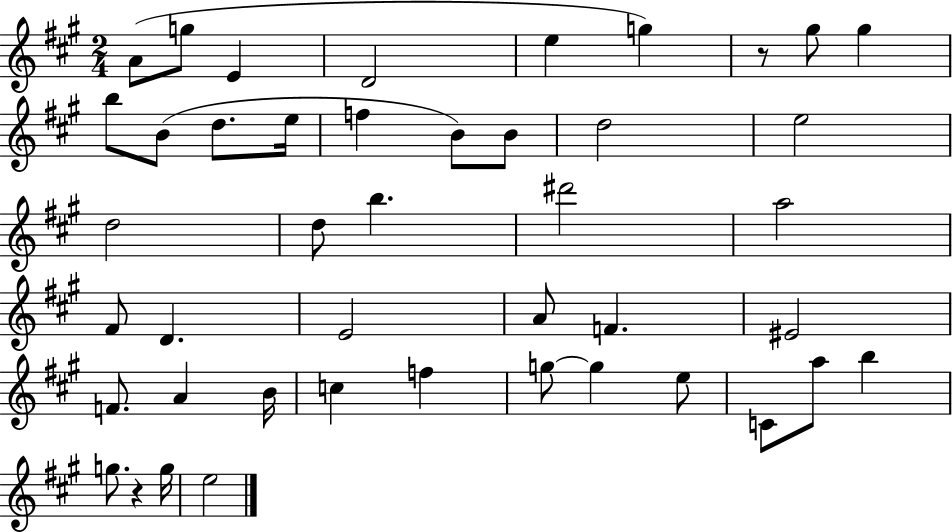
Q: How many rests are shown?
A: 2